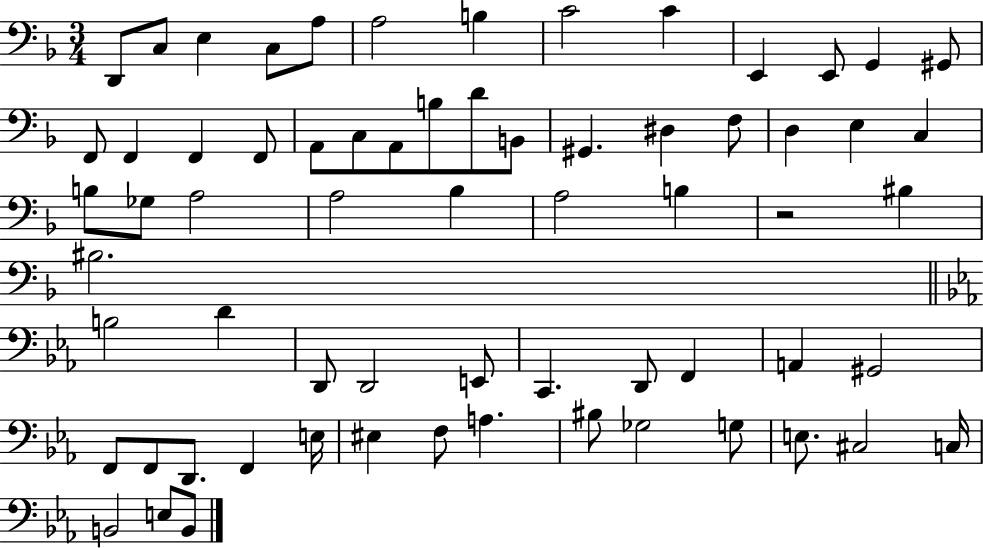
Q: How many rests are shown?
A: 1